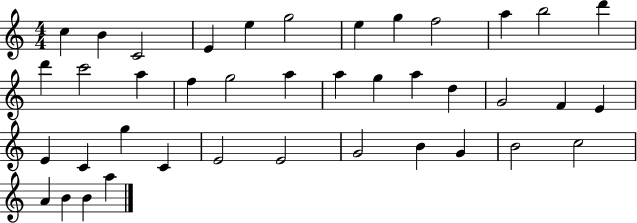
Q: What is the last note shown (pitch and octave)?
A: A5